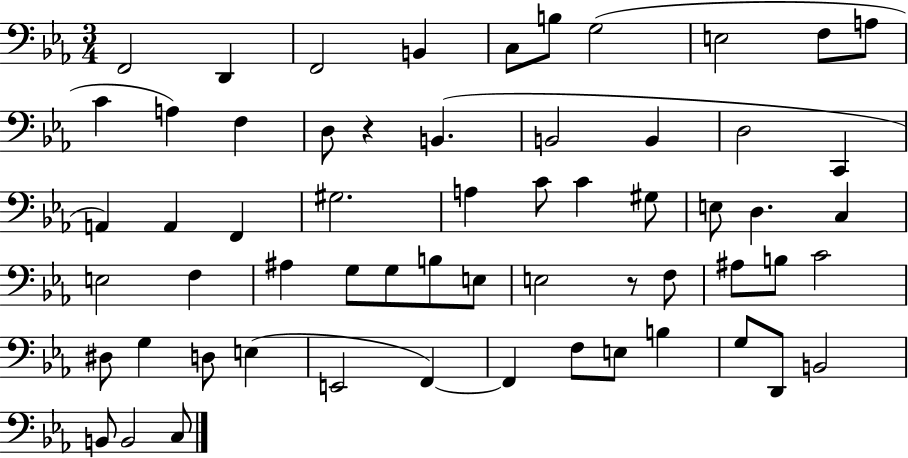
X:1
T:
M:3/4
L:1/8
K:Eb clef=bass
F,,4 D,,2 | F,,4 =B,,2 | C, =B, (G,4 | =E,4 F, =A, |
C2 =A,2) F,2 | D, z2 (=B,,3 | =B,,4 =B,,2 | D,4 C,,2 |
=A,,2) =A,,2 F,,2 | ^G,6 | =A,2 C C2 ^G, | =E, D,3 C,2 |
=E,4 F,2 | ^A,2 G, G, =B, =E, | =E,4 z F, | ^A, =B, C4 |
^D, G,2 =D, (=E,2 | =E,,4 F,,2-) | F,,2 F, =E, =B,2 | G, D,, =B,,4 |
=B,, =B,,4 C, |]